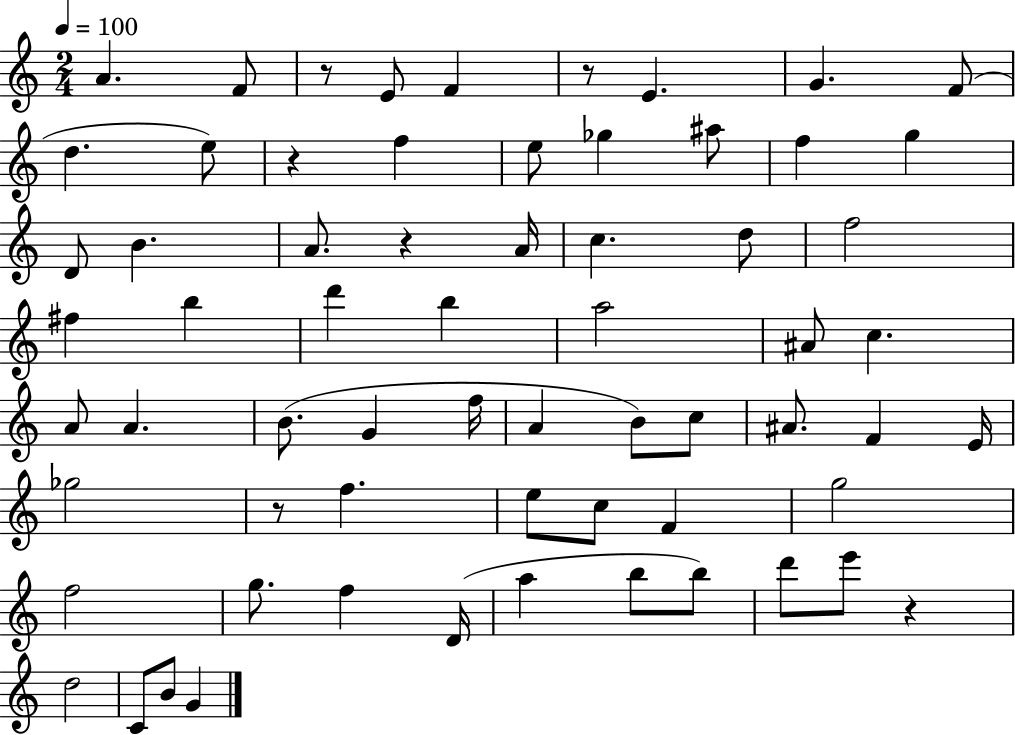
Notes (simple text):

A4/q. F4/e R/e E4/e F4/q R/e E4/q. G4/q. F4/e D5/q. E5/e R/q F5/q E5/e Gb5/q A#5/e F5/q G5/q D4/e B4/q. A4/e. R/q A4/s C5/q. D5/e F5/h F#5/q B5/q D6/q B5/q A5/h A#4/e C5/q. A4/e A4/q. B4/e. G4/q F5/s A4/q B4/e C5/e A#4/e. F4/q E4/s Gb5/h R/e F5/q. E5/e C5/e F4/q G5/h F5/h G5/e. F5/q D4/s A5/q B5/e B5/e D6/e E6/e R/q D5/h C4/e B4/e G4/q